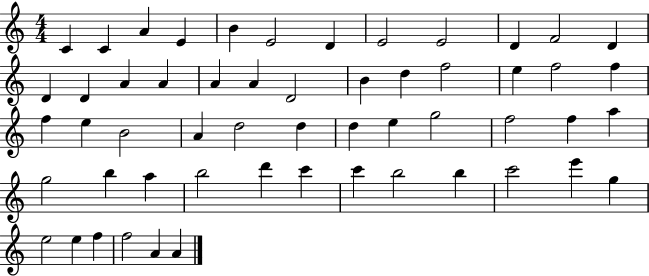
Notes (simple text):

C4/q C4/q A4/q E4/q B4/q E4/h D4/q E4/h E4/h D4/q F4/h D4/q D4/q D4/q A4/q A4/q A4/q A4/q D4/h B4/q D5/q F5/h E5/q F5/h F5/q F5/q E5/q B4/h A4/q D5/h D5/q D5/q E5/q G5/h F5/h F5/q A5/q G5/h B5/q A5/q B5/h D6/q C6/q C6/q B5/h B5/q C6/h E6/q G5/q E5/h E5/q F5/q F5/h A4/q A4/q